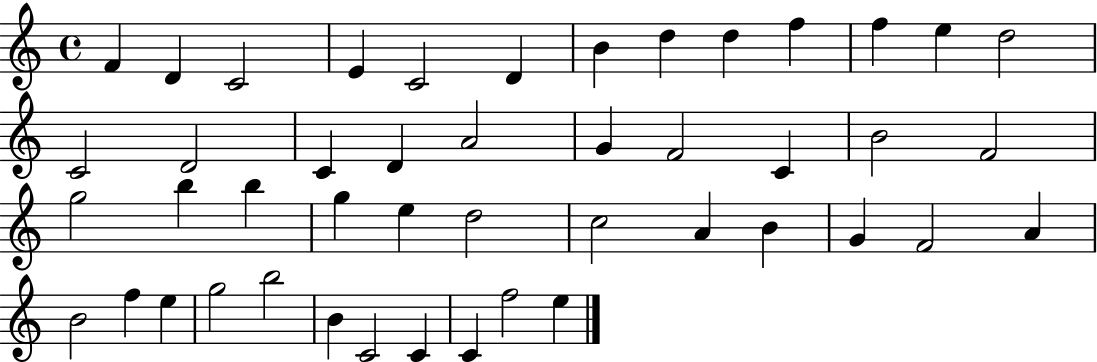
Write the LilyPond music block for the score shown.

{
  \clef treble
  \time 4/4
  \defaultTimeSignature
  \key c \major
  f'4 d'4 c'2 | e'4 c'2 d'4 | b'4 d''4 d''4 f''4 | f''4 e''4 d''2 | \break c'2 d'2 | c'4 d'4 a'2 | g'4 f'2 c'4 | b'2 f'2 | \break g''2 b''4 b''4 | g''4 e''4 d''2 | c''2 a'4 b'4 | g'4 f'2 a'4 | \break b'2 f''4 e''4 | g''2 b''2 | b'4 c'2 c'4 | c'4 f''2 e''4 | \break \bar "|."
}